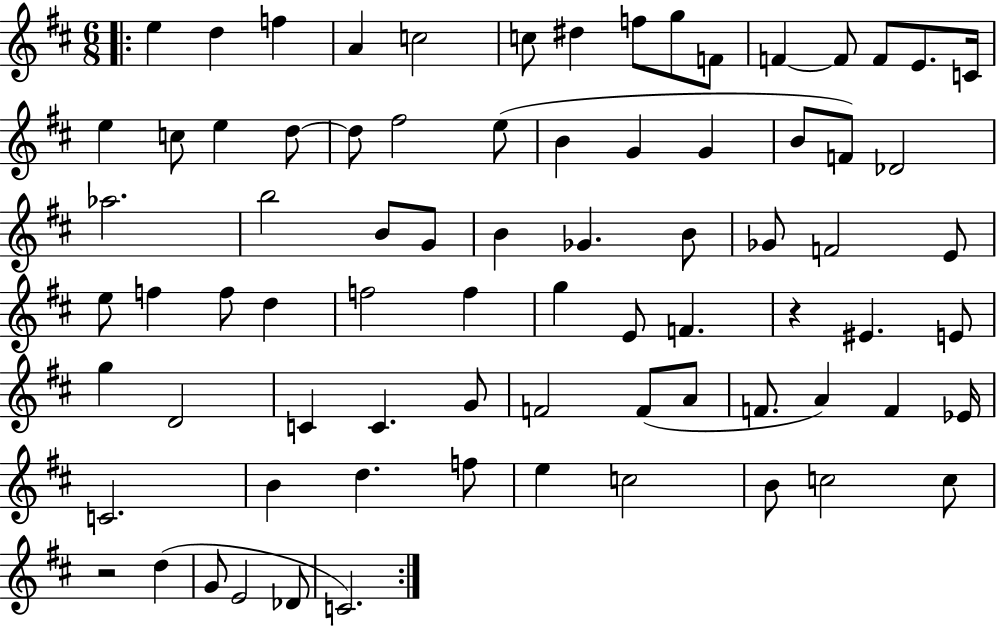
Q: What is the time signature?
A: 6/8